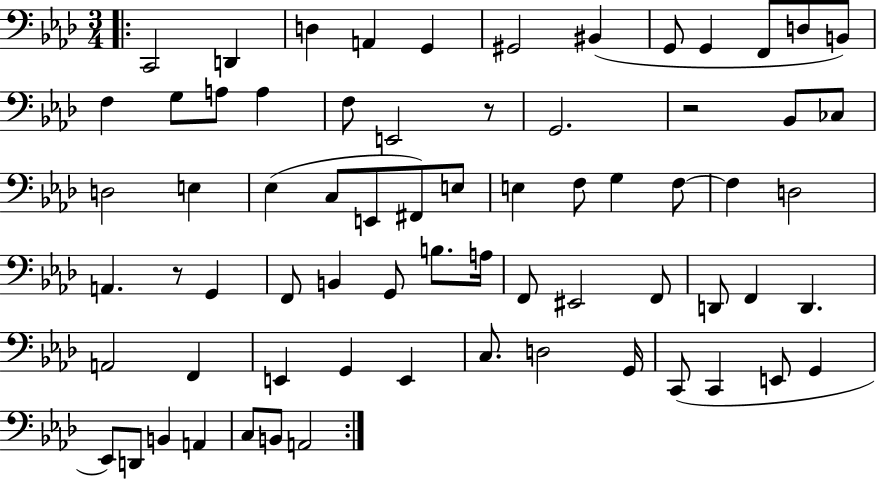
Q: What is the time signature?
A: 3/4